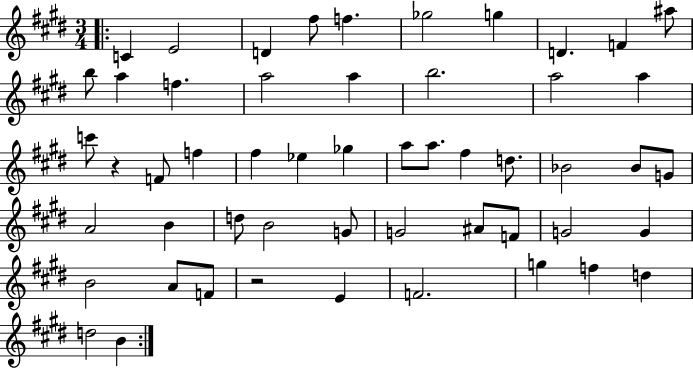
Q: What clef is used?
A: treble